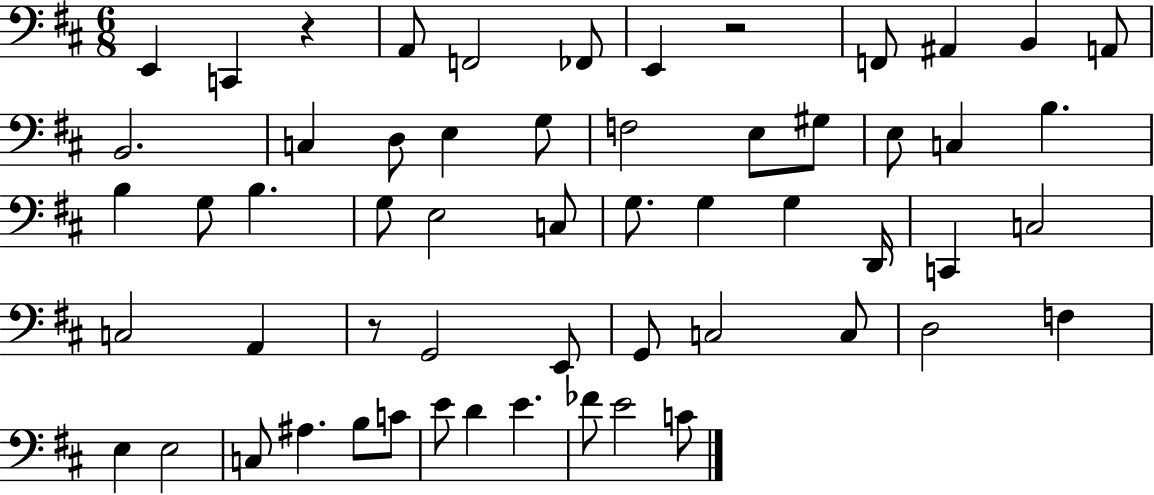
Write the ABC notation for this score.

X:1
T:
M:6/8
L:1/8
K:D clef=bass
E,,2 =C,,2 z2 | A,, =F,,4 _F,, | E,,2 z4 | =F,, ^A,,2 B,,2 =A,, |
B,,6 | =C,2 D, E,2 G, | =F,4 E, ^G, | E, =C,2 B,3 |
B,2 G, B,3 | G, E,4 =C, | G,3/2 G,2 G,2 D,,/2 | =C,,2 =C,4 |
=C,4 A,,2 | z G,,4 E,, | G,, =C,4 =C, | D,4 =F,2 |
E,2 E,4 | =C, ^A,3 B, =C | E D2 E3 | _F E4 =C |]